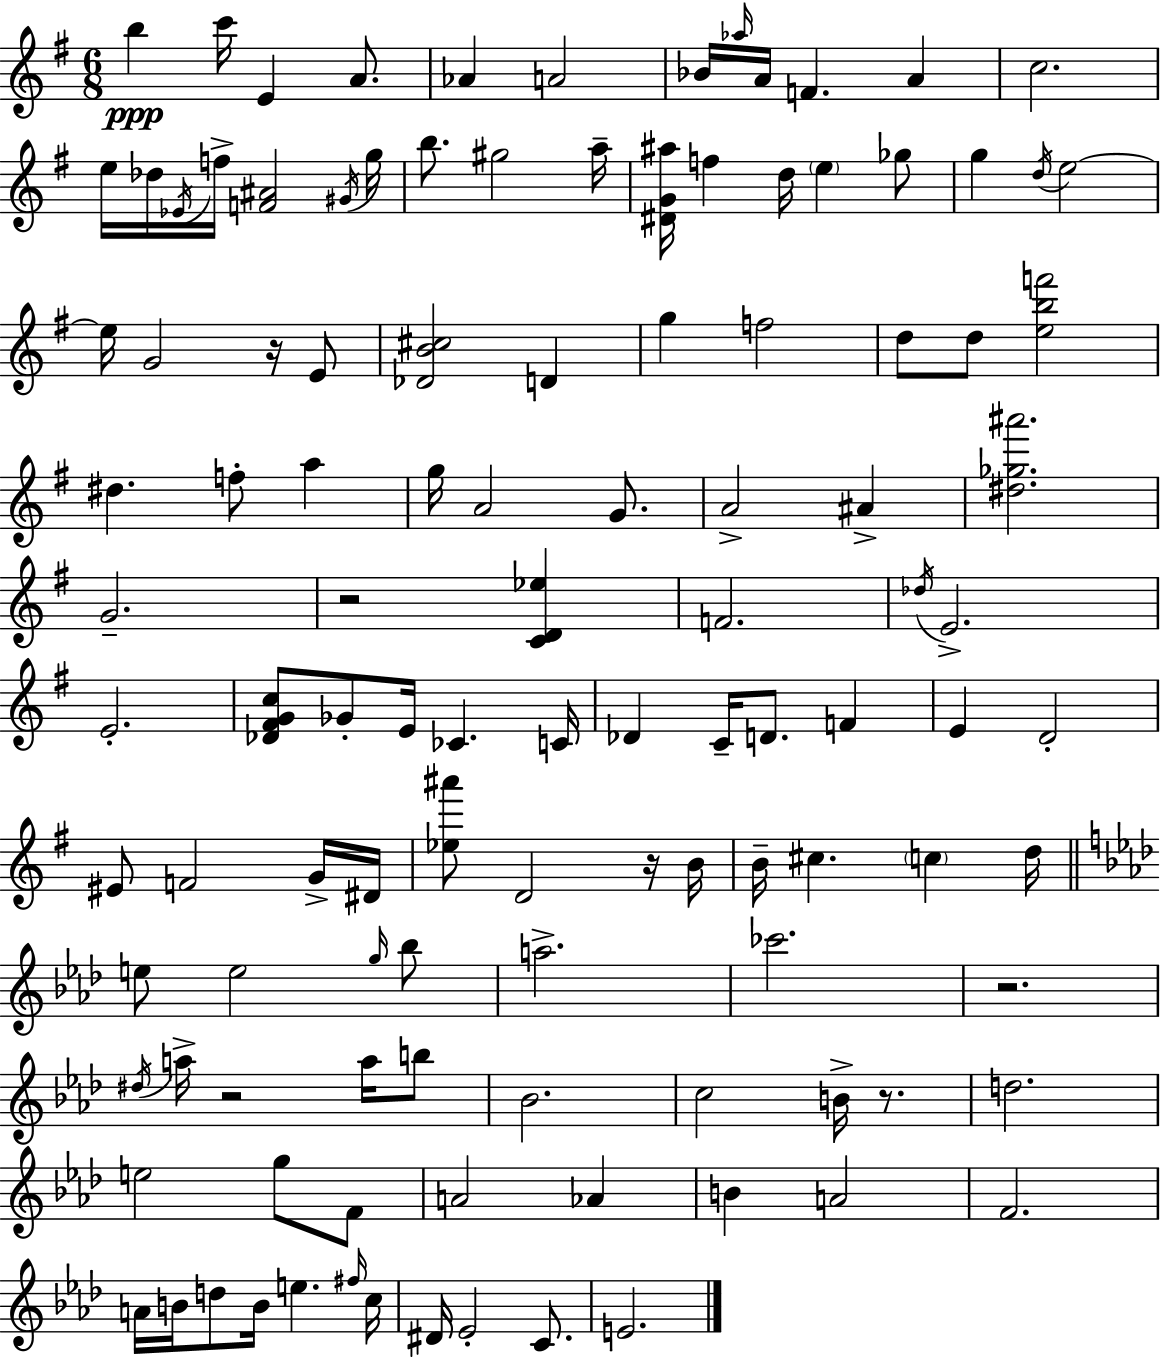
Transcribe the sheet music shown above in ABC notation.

X:1
T:
M:6/8
L:1/8
K:Em
!ppp!b2 c'/2 E2 A3/2 | _A2 =A4 | _B/2 {_a/2} =A/2 =F3 =A2 | c6 |
e/2 _d/2 {/_E/2} !accent!=f/2 [=F^A]4 {/^G/2} =g/2 | b3/2 ^g4 !tenuto!a/2 | [^DG^a]/2 =f2 =d/2 e2 _g | g2 {/d/2} e4- |
e/2 G4 z/2 E | [_DB^c]4 =D2 | g2 =f4 | d d [eb=f']4 |
^d3 .=f a2 | g/2 A4 G3/2 | !accent!A4 !accent!^A2 | [^d_g^a']6 |
!tenuto!G6 | z4 [CD_e]2 | =F6 | {/_d/2} !accent!E6 |
.E6 | [_DFGc] ._G E/2 _C3 =C/2 | _D2 !tenuto!C/2 =D3/2 =F2 | E2 .D4 |
^E =F4 !accent!G/2 ^D/2 | [_e^a'] D4 z/2 B/2 | !tenuto!B/2 ^c3 =c2 d/2 ||
K:Fm
=e =e4 {g/2} b | !accent!=a6 | _c'6 | z6 |
{/^d/2} !accent!=a/2 z4 =a/2 =b | B6 | c4 !accent!=B/2 z3/2 | =d6 |
=e4 g F | =A4 _A2 | =B2 =A4 | F6 |
=A/2 =B/2 =d =B/2 =e3 {^f/2} c/2 | ^D/2 .E4 C3/2 | =E6 |]